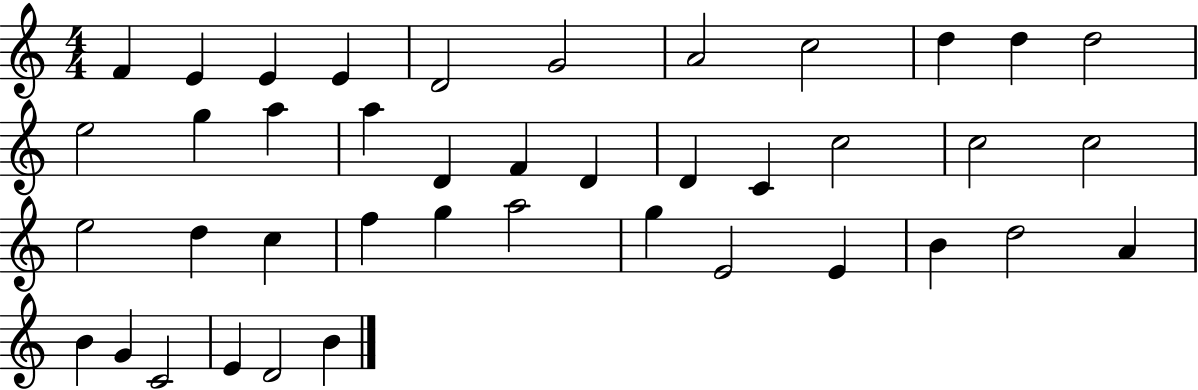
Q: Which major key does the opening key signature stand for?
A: C major